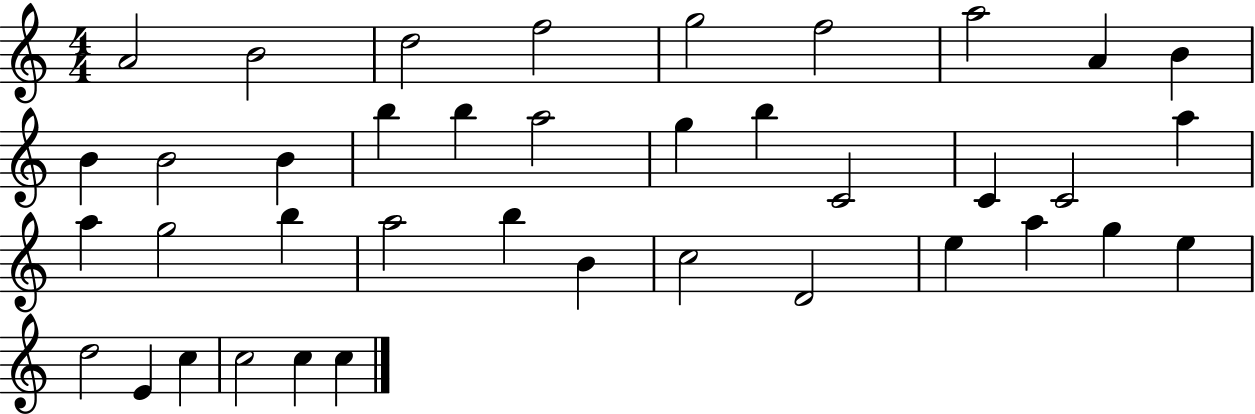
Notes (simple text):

A4/h B4/h D5/h F5/h G5/h F5/h A5/h A4/q B4/q B4/q B4/h B4/q B5/q B5/q A5/h G5/q B5/q C4/h C4/q C4/h A5/q A5/q G5/h B5/q A5/h B5/q B4/q C5/h D4/h E5/q A5/q G5/q E5/q D5/h E4/q C5/q C5/h C5/q C5/q